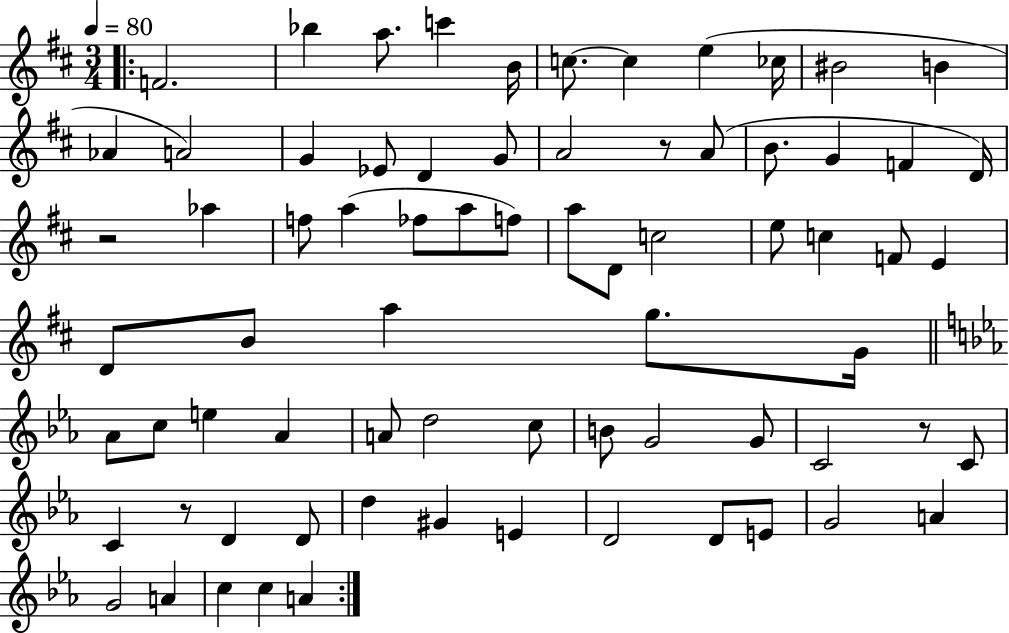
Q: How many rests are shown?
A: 4